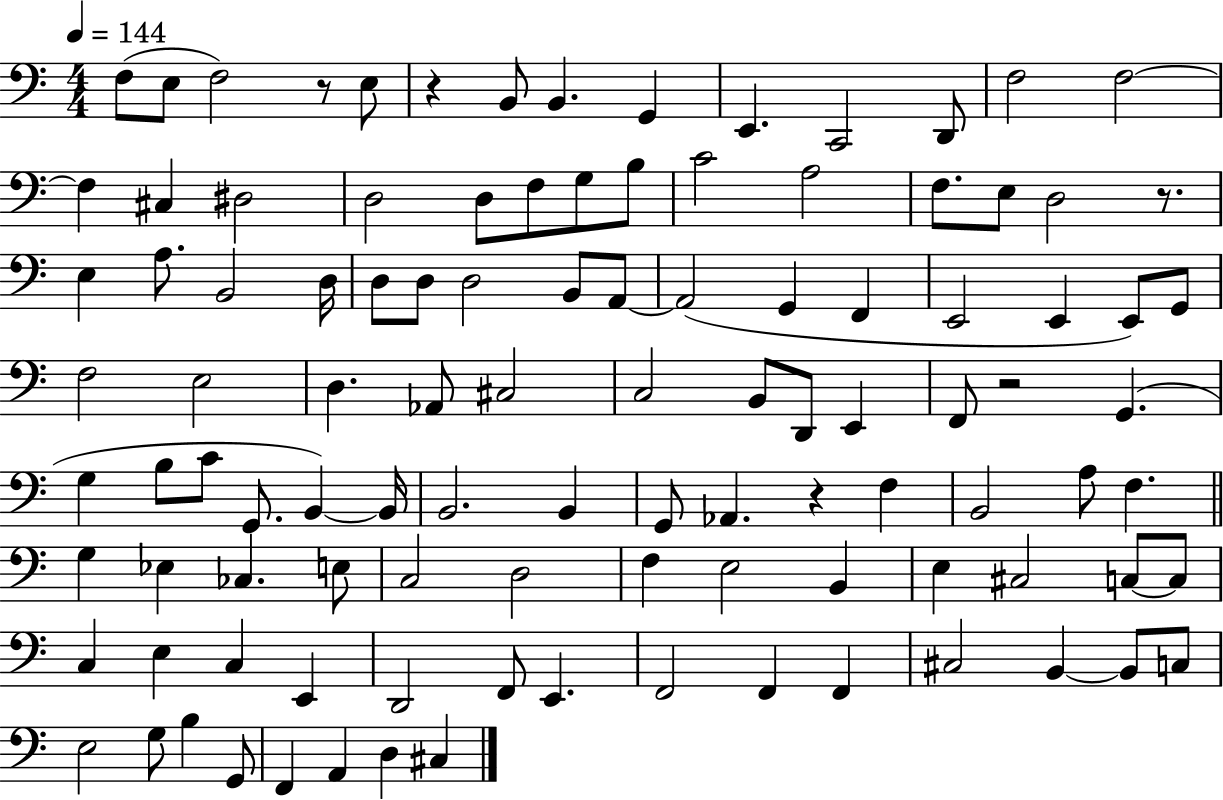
F3/e E3/e F3/h R/e E3/e R/q B2/e B2/q. G2/q E2/q. C2/h D2/e F3/h F3/h F3/q C#3/q D#3/h D3/h D3/e F3/e G3/e B3/e C4/h A3/h F3/e. E3/e D3/h R/e. E3/q A3/e. B2/h D3/s D3/e D3/e D3/h B2/e A2/e A2/h G2/q F2/q E2/h E2/q E2/e G2/e F3/h E3/h D3/q. Ab2/e C#3/h C3/h B2/e D2/e E2/q F2/e R/h G2/q. G3/q B3/e C4/e G2/e. B2/q B2/s B2/h. B2/q G2/e Ab2/q. R/q F3/q B2/h A3/e F3/q. G3/q Eb3/q Cb3/q. E3/e C3/h D3/h F3/q E3/h B2/q E3/q C#3/h C3/e C3/e C3/q E3/q C3/q E2/q D2/h F2/e E2/q. F2/h F2/q F2/q C#3/h B2/q B2/e C3/e E3/h G3/e B3/q G2/e F2/q A2/q D3/q C#3/q